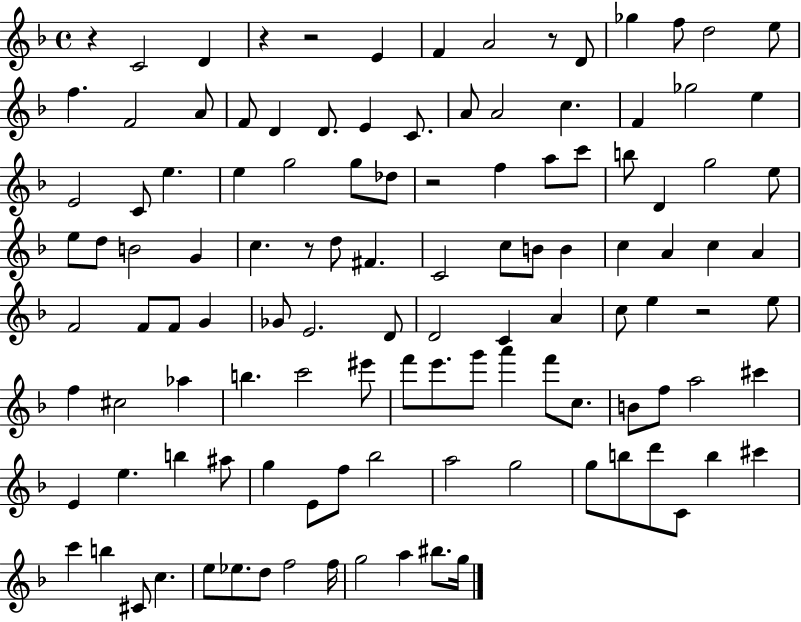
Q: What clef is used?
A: treble